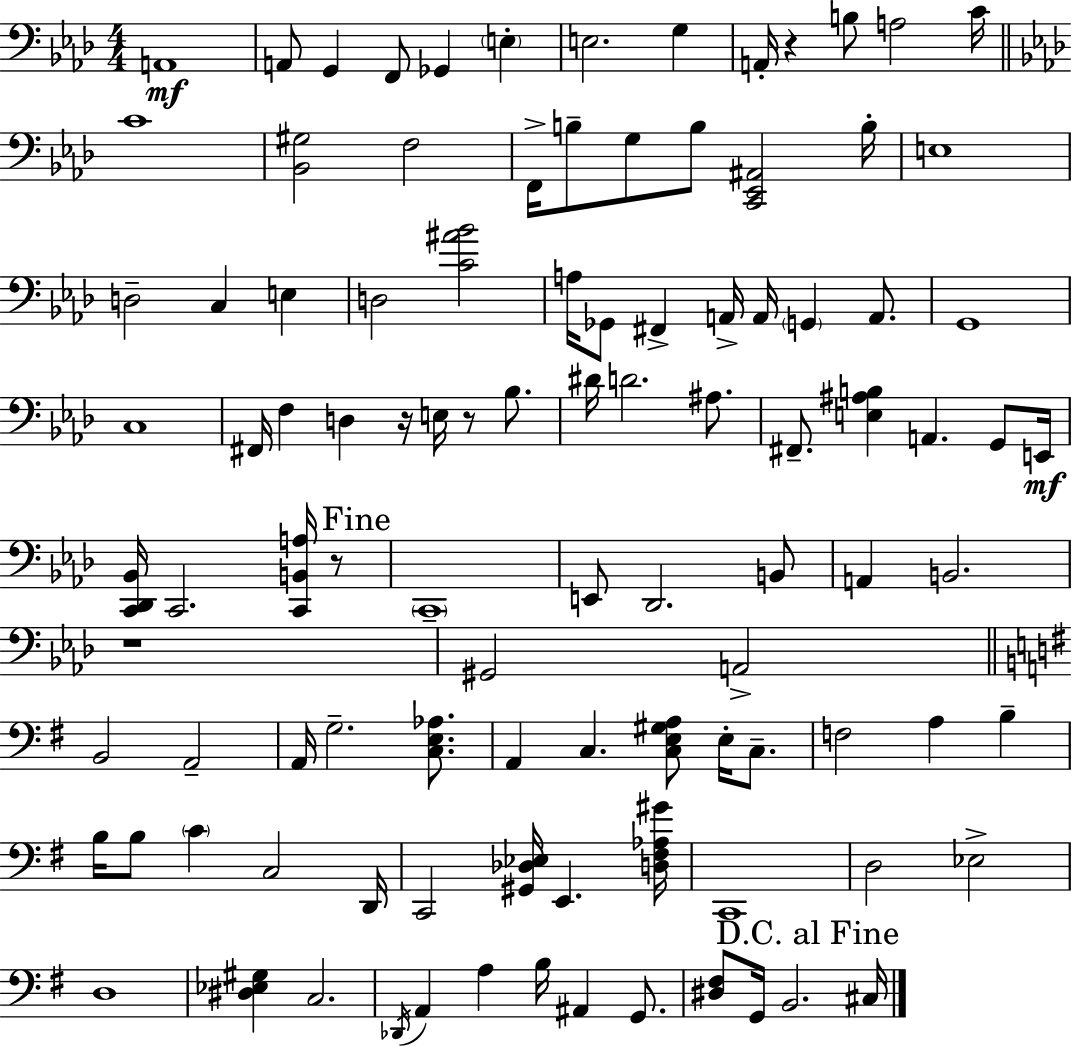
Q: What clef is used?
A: bass